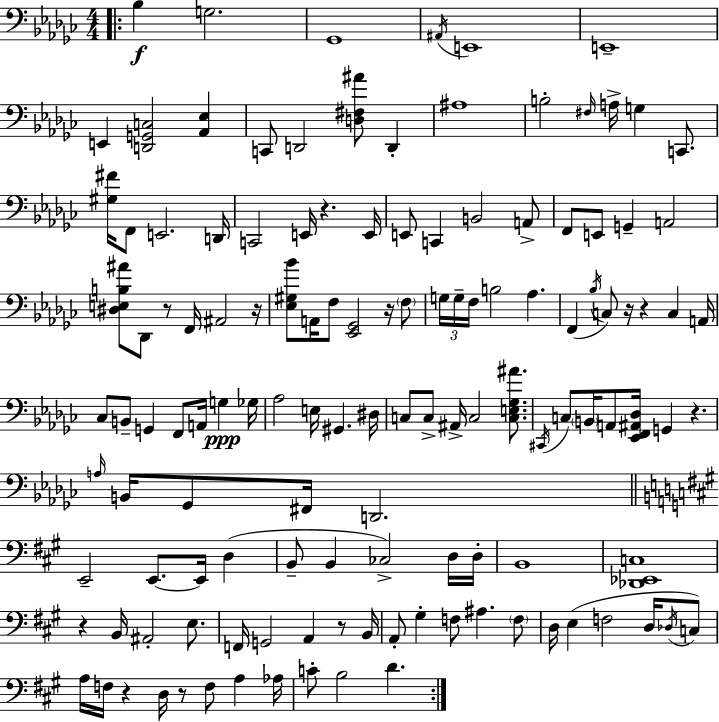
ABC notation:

X:1
T:
M:4/4
L:1/8
K:Ebm clef=bass
|: !f!B,2 =G,6 | G,,8 | {/^A,,/2} =E,,8 | !tenuto!=E,,8 |
=E,,2 [=D,,=G,,=C,]4 [A,,_E,]2 | =C,, =D,,4 [=D,^F,^A] .=D,,2 | ^A,8 | .=B,4 {^F,/2} !accent!=A,/2 =G,2 =C,,3/2 |
[^G,^F]/2 =F,, =E,,6 =D,,/2 | =C,,4 =E,,/2 z3 =E,,/2 | =E,, =C,,2 =B,,4 !accent!=A,, | F,, =E,, !tenuto!=G,,2 =A,,4 |
[^D,=E,=B,^A] _D,, z F,,/2 ^A,,4 z/2 | [E,^G,B] =A,,/2 F, [E,,_G,,]4 z/2 F, | (3=G,/2 !tenuto!=G,/2 F,/2 =B,4 A,3 | (F,,2 {/B,/2} =C,) z/2 z2 =C,2 =A,,/2 |
C, !tenuto!=B,, =G,,2 F,, =A,,/2 !ppp!=G,2 _G,/2 | A,4 =E,/2 ^G,,3 ^D,/2 | =C, !accent!=C, !accent!^A,,/2 =C,4 [=C,=E,G,^A]3/2 | {/^C,,/2} =C, =B,,/2 =A,, [E,,F,,^A,,D,]/2 =G,,2 z3 |
{=A,/2} =B,,/2 G,, ^F,,/2 =D,,6 ||
K:A clef=bass
!tenuto!E,,4 E,,3/2- E,,/2 (D,2 | !tenuto!B,, B,,2 !accent!_C,4) D,/2 .D,/2 | B,,8 | [_D,,_E,,=C,]8 |
z2 B,,/2 .^A,,4 E,3/2 | =F,,/2 =G,,4 A,,2 z B,,/2 | .A,, .G,2 =F, ^A,3 =F, | D,/2 (E,2 =F,4 D,/2 {/_D,/2} =C,) |
A,/2 =F,/2 z2 D,/2 z =F, A,2 _A,/2 | .=C B,4 D3 :|